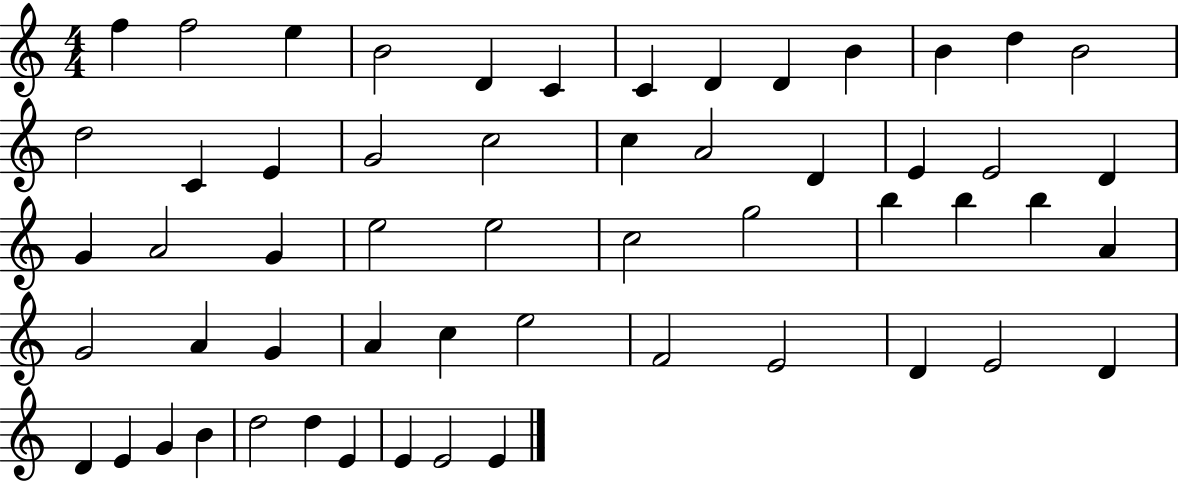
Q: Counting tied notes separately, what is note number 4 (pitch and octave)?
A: B4